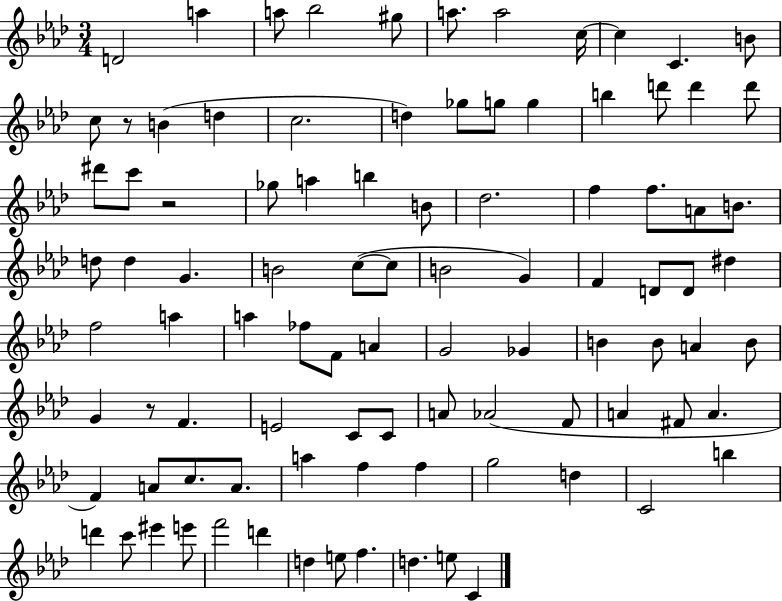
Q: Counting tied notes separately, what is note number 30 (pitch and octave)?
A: Db5